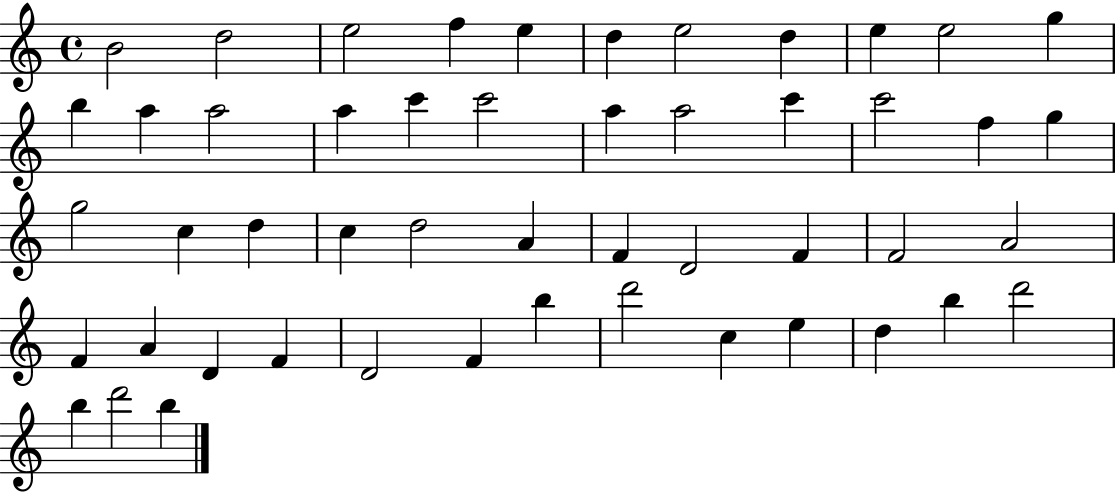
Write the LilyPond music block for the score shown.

{
  \clef treble
  \time 4/4
  \defaultTimeSignature
  \key c \major
  b'2 d''2 | e''2 f''4 e''4 | d''4 e''2 d''4 | e''4 e''2 g''4 | \break b''4 a''4 a''2 | a''4 c'''4 c'''2 | a''4 a''2 c'''4 | c'''2 f''4 g''4 | \break g''2 c''4 d''4 | c''4 d''2 a'4 | f'4 d'2 f'4 | f'2 a'2 | \break f'4 a'4 d'4 f'4 | d'2 f'4 b''4 | d'''2 c''4 e''4 | d''4 b''4 d'''2 | \break b''4 d'''2 b''4 | \bar "|."
}